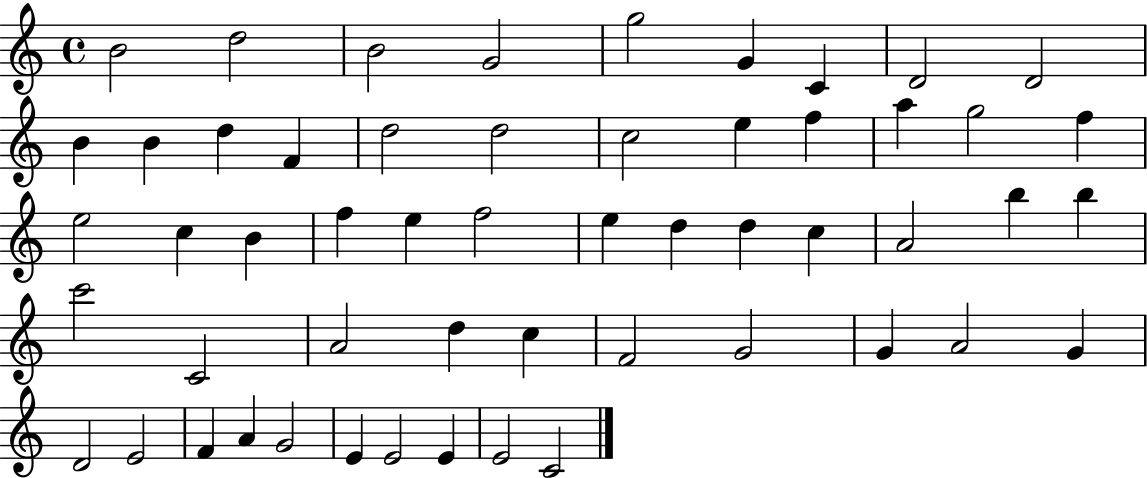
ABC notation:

X:1
T:
M:C
L:1/8
K:C
B4 d4 | B4 G4 | g4 G2 C2 | D4 D4 |
B2 B2 d2 F2 | d4 d4 | c4 e2 f2 | a2 g4 f2 |
e4 c2 B2 | f2 e2 f4 | e2 d2 d2 c2 | A4 b2 b2 |
c'4 C4 | A4 d2 c2 | F4 G4 | G2 A4 G2 |
D4 E4 | F2 A2 G4 | E2 E4 E2 | E4 C4 |]